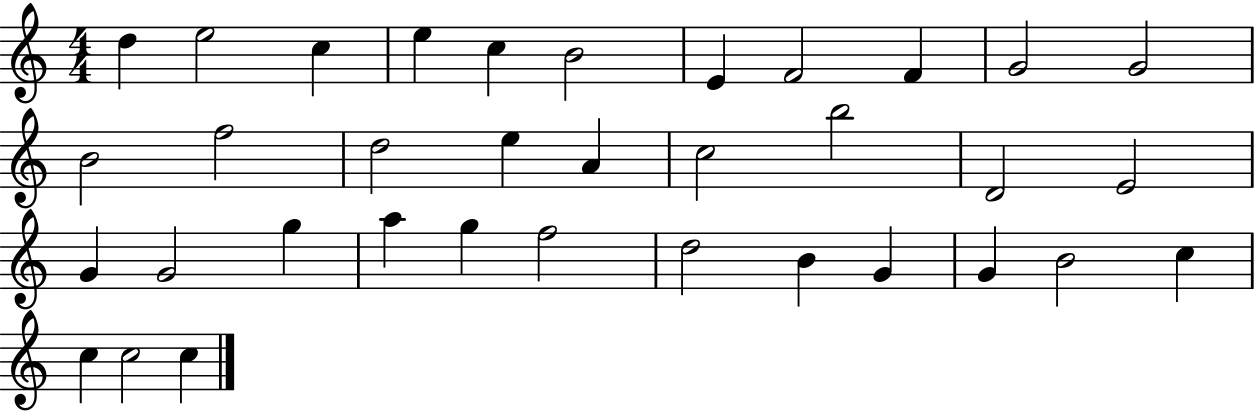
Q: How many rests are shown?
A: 0